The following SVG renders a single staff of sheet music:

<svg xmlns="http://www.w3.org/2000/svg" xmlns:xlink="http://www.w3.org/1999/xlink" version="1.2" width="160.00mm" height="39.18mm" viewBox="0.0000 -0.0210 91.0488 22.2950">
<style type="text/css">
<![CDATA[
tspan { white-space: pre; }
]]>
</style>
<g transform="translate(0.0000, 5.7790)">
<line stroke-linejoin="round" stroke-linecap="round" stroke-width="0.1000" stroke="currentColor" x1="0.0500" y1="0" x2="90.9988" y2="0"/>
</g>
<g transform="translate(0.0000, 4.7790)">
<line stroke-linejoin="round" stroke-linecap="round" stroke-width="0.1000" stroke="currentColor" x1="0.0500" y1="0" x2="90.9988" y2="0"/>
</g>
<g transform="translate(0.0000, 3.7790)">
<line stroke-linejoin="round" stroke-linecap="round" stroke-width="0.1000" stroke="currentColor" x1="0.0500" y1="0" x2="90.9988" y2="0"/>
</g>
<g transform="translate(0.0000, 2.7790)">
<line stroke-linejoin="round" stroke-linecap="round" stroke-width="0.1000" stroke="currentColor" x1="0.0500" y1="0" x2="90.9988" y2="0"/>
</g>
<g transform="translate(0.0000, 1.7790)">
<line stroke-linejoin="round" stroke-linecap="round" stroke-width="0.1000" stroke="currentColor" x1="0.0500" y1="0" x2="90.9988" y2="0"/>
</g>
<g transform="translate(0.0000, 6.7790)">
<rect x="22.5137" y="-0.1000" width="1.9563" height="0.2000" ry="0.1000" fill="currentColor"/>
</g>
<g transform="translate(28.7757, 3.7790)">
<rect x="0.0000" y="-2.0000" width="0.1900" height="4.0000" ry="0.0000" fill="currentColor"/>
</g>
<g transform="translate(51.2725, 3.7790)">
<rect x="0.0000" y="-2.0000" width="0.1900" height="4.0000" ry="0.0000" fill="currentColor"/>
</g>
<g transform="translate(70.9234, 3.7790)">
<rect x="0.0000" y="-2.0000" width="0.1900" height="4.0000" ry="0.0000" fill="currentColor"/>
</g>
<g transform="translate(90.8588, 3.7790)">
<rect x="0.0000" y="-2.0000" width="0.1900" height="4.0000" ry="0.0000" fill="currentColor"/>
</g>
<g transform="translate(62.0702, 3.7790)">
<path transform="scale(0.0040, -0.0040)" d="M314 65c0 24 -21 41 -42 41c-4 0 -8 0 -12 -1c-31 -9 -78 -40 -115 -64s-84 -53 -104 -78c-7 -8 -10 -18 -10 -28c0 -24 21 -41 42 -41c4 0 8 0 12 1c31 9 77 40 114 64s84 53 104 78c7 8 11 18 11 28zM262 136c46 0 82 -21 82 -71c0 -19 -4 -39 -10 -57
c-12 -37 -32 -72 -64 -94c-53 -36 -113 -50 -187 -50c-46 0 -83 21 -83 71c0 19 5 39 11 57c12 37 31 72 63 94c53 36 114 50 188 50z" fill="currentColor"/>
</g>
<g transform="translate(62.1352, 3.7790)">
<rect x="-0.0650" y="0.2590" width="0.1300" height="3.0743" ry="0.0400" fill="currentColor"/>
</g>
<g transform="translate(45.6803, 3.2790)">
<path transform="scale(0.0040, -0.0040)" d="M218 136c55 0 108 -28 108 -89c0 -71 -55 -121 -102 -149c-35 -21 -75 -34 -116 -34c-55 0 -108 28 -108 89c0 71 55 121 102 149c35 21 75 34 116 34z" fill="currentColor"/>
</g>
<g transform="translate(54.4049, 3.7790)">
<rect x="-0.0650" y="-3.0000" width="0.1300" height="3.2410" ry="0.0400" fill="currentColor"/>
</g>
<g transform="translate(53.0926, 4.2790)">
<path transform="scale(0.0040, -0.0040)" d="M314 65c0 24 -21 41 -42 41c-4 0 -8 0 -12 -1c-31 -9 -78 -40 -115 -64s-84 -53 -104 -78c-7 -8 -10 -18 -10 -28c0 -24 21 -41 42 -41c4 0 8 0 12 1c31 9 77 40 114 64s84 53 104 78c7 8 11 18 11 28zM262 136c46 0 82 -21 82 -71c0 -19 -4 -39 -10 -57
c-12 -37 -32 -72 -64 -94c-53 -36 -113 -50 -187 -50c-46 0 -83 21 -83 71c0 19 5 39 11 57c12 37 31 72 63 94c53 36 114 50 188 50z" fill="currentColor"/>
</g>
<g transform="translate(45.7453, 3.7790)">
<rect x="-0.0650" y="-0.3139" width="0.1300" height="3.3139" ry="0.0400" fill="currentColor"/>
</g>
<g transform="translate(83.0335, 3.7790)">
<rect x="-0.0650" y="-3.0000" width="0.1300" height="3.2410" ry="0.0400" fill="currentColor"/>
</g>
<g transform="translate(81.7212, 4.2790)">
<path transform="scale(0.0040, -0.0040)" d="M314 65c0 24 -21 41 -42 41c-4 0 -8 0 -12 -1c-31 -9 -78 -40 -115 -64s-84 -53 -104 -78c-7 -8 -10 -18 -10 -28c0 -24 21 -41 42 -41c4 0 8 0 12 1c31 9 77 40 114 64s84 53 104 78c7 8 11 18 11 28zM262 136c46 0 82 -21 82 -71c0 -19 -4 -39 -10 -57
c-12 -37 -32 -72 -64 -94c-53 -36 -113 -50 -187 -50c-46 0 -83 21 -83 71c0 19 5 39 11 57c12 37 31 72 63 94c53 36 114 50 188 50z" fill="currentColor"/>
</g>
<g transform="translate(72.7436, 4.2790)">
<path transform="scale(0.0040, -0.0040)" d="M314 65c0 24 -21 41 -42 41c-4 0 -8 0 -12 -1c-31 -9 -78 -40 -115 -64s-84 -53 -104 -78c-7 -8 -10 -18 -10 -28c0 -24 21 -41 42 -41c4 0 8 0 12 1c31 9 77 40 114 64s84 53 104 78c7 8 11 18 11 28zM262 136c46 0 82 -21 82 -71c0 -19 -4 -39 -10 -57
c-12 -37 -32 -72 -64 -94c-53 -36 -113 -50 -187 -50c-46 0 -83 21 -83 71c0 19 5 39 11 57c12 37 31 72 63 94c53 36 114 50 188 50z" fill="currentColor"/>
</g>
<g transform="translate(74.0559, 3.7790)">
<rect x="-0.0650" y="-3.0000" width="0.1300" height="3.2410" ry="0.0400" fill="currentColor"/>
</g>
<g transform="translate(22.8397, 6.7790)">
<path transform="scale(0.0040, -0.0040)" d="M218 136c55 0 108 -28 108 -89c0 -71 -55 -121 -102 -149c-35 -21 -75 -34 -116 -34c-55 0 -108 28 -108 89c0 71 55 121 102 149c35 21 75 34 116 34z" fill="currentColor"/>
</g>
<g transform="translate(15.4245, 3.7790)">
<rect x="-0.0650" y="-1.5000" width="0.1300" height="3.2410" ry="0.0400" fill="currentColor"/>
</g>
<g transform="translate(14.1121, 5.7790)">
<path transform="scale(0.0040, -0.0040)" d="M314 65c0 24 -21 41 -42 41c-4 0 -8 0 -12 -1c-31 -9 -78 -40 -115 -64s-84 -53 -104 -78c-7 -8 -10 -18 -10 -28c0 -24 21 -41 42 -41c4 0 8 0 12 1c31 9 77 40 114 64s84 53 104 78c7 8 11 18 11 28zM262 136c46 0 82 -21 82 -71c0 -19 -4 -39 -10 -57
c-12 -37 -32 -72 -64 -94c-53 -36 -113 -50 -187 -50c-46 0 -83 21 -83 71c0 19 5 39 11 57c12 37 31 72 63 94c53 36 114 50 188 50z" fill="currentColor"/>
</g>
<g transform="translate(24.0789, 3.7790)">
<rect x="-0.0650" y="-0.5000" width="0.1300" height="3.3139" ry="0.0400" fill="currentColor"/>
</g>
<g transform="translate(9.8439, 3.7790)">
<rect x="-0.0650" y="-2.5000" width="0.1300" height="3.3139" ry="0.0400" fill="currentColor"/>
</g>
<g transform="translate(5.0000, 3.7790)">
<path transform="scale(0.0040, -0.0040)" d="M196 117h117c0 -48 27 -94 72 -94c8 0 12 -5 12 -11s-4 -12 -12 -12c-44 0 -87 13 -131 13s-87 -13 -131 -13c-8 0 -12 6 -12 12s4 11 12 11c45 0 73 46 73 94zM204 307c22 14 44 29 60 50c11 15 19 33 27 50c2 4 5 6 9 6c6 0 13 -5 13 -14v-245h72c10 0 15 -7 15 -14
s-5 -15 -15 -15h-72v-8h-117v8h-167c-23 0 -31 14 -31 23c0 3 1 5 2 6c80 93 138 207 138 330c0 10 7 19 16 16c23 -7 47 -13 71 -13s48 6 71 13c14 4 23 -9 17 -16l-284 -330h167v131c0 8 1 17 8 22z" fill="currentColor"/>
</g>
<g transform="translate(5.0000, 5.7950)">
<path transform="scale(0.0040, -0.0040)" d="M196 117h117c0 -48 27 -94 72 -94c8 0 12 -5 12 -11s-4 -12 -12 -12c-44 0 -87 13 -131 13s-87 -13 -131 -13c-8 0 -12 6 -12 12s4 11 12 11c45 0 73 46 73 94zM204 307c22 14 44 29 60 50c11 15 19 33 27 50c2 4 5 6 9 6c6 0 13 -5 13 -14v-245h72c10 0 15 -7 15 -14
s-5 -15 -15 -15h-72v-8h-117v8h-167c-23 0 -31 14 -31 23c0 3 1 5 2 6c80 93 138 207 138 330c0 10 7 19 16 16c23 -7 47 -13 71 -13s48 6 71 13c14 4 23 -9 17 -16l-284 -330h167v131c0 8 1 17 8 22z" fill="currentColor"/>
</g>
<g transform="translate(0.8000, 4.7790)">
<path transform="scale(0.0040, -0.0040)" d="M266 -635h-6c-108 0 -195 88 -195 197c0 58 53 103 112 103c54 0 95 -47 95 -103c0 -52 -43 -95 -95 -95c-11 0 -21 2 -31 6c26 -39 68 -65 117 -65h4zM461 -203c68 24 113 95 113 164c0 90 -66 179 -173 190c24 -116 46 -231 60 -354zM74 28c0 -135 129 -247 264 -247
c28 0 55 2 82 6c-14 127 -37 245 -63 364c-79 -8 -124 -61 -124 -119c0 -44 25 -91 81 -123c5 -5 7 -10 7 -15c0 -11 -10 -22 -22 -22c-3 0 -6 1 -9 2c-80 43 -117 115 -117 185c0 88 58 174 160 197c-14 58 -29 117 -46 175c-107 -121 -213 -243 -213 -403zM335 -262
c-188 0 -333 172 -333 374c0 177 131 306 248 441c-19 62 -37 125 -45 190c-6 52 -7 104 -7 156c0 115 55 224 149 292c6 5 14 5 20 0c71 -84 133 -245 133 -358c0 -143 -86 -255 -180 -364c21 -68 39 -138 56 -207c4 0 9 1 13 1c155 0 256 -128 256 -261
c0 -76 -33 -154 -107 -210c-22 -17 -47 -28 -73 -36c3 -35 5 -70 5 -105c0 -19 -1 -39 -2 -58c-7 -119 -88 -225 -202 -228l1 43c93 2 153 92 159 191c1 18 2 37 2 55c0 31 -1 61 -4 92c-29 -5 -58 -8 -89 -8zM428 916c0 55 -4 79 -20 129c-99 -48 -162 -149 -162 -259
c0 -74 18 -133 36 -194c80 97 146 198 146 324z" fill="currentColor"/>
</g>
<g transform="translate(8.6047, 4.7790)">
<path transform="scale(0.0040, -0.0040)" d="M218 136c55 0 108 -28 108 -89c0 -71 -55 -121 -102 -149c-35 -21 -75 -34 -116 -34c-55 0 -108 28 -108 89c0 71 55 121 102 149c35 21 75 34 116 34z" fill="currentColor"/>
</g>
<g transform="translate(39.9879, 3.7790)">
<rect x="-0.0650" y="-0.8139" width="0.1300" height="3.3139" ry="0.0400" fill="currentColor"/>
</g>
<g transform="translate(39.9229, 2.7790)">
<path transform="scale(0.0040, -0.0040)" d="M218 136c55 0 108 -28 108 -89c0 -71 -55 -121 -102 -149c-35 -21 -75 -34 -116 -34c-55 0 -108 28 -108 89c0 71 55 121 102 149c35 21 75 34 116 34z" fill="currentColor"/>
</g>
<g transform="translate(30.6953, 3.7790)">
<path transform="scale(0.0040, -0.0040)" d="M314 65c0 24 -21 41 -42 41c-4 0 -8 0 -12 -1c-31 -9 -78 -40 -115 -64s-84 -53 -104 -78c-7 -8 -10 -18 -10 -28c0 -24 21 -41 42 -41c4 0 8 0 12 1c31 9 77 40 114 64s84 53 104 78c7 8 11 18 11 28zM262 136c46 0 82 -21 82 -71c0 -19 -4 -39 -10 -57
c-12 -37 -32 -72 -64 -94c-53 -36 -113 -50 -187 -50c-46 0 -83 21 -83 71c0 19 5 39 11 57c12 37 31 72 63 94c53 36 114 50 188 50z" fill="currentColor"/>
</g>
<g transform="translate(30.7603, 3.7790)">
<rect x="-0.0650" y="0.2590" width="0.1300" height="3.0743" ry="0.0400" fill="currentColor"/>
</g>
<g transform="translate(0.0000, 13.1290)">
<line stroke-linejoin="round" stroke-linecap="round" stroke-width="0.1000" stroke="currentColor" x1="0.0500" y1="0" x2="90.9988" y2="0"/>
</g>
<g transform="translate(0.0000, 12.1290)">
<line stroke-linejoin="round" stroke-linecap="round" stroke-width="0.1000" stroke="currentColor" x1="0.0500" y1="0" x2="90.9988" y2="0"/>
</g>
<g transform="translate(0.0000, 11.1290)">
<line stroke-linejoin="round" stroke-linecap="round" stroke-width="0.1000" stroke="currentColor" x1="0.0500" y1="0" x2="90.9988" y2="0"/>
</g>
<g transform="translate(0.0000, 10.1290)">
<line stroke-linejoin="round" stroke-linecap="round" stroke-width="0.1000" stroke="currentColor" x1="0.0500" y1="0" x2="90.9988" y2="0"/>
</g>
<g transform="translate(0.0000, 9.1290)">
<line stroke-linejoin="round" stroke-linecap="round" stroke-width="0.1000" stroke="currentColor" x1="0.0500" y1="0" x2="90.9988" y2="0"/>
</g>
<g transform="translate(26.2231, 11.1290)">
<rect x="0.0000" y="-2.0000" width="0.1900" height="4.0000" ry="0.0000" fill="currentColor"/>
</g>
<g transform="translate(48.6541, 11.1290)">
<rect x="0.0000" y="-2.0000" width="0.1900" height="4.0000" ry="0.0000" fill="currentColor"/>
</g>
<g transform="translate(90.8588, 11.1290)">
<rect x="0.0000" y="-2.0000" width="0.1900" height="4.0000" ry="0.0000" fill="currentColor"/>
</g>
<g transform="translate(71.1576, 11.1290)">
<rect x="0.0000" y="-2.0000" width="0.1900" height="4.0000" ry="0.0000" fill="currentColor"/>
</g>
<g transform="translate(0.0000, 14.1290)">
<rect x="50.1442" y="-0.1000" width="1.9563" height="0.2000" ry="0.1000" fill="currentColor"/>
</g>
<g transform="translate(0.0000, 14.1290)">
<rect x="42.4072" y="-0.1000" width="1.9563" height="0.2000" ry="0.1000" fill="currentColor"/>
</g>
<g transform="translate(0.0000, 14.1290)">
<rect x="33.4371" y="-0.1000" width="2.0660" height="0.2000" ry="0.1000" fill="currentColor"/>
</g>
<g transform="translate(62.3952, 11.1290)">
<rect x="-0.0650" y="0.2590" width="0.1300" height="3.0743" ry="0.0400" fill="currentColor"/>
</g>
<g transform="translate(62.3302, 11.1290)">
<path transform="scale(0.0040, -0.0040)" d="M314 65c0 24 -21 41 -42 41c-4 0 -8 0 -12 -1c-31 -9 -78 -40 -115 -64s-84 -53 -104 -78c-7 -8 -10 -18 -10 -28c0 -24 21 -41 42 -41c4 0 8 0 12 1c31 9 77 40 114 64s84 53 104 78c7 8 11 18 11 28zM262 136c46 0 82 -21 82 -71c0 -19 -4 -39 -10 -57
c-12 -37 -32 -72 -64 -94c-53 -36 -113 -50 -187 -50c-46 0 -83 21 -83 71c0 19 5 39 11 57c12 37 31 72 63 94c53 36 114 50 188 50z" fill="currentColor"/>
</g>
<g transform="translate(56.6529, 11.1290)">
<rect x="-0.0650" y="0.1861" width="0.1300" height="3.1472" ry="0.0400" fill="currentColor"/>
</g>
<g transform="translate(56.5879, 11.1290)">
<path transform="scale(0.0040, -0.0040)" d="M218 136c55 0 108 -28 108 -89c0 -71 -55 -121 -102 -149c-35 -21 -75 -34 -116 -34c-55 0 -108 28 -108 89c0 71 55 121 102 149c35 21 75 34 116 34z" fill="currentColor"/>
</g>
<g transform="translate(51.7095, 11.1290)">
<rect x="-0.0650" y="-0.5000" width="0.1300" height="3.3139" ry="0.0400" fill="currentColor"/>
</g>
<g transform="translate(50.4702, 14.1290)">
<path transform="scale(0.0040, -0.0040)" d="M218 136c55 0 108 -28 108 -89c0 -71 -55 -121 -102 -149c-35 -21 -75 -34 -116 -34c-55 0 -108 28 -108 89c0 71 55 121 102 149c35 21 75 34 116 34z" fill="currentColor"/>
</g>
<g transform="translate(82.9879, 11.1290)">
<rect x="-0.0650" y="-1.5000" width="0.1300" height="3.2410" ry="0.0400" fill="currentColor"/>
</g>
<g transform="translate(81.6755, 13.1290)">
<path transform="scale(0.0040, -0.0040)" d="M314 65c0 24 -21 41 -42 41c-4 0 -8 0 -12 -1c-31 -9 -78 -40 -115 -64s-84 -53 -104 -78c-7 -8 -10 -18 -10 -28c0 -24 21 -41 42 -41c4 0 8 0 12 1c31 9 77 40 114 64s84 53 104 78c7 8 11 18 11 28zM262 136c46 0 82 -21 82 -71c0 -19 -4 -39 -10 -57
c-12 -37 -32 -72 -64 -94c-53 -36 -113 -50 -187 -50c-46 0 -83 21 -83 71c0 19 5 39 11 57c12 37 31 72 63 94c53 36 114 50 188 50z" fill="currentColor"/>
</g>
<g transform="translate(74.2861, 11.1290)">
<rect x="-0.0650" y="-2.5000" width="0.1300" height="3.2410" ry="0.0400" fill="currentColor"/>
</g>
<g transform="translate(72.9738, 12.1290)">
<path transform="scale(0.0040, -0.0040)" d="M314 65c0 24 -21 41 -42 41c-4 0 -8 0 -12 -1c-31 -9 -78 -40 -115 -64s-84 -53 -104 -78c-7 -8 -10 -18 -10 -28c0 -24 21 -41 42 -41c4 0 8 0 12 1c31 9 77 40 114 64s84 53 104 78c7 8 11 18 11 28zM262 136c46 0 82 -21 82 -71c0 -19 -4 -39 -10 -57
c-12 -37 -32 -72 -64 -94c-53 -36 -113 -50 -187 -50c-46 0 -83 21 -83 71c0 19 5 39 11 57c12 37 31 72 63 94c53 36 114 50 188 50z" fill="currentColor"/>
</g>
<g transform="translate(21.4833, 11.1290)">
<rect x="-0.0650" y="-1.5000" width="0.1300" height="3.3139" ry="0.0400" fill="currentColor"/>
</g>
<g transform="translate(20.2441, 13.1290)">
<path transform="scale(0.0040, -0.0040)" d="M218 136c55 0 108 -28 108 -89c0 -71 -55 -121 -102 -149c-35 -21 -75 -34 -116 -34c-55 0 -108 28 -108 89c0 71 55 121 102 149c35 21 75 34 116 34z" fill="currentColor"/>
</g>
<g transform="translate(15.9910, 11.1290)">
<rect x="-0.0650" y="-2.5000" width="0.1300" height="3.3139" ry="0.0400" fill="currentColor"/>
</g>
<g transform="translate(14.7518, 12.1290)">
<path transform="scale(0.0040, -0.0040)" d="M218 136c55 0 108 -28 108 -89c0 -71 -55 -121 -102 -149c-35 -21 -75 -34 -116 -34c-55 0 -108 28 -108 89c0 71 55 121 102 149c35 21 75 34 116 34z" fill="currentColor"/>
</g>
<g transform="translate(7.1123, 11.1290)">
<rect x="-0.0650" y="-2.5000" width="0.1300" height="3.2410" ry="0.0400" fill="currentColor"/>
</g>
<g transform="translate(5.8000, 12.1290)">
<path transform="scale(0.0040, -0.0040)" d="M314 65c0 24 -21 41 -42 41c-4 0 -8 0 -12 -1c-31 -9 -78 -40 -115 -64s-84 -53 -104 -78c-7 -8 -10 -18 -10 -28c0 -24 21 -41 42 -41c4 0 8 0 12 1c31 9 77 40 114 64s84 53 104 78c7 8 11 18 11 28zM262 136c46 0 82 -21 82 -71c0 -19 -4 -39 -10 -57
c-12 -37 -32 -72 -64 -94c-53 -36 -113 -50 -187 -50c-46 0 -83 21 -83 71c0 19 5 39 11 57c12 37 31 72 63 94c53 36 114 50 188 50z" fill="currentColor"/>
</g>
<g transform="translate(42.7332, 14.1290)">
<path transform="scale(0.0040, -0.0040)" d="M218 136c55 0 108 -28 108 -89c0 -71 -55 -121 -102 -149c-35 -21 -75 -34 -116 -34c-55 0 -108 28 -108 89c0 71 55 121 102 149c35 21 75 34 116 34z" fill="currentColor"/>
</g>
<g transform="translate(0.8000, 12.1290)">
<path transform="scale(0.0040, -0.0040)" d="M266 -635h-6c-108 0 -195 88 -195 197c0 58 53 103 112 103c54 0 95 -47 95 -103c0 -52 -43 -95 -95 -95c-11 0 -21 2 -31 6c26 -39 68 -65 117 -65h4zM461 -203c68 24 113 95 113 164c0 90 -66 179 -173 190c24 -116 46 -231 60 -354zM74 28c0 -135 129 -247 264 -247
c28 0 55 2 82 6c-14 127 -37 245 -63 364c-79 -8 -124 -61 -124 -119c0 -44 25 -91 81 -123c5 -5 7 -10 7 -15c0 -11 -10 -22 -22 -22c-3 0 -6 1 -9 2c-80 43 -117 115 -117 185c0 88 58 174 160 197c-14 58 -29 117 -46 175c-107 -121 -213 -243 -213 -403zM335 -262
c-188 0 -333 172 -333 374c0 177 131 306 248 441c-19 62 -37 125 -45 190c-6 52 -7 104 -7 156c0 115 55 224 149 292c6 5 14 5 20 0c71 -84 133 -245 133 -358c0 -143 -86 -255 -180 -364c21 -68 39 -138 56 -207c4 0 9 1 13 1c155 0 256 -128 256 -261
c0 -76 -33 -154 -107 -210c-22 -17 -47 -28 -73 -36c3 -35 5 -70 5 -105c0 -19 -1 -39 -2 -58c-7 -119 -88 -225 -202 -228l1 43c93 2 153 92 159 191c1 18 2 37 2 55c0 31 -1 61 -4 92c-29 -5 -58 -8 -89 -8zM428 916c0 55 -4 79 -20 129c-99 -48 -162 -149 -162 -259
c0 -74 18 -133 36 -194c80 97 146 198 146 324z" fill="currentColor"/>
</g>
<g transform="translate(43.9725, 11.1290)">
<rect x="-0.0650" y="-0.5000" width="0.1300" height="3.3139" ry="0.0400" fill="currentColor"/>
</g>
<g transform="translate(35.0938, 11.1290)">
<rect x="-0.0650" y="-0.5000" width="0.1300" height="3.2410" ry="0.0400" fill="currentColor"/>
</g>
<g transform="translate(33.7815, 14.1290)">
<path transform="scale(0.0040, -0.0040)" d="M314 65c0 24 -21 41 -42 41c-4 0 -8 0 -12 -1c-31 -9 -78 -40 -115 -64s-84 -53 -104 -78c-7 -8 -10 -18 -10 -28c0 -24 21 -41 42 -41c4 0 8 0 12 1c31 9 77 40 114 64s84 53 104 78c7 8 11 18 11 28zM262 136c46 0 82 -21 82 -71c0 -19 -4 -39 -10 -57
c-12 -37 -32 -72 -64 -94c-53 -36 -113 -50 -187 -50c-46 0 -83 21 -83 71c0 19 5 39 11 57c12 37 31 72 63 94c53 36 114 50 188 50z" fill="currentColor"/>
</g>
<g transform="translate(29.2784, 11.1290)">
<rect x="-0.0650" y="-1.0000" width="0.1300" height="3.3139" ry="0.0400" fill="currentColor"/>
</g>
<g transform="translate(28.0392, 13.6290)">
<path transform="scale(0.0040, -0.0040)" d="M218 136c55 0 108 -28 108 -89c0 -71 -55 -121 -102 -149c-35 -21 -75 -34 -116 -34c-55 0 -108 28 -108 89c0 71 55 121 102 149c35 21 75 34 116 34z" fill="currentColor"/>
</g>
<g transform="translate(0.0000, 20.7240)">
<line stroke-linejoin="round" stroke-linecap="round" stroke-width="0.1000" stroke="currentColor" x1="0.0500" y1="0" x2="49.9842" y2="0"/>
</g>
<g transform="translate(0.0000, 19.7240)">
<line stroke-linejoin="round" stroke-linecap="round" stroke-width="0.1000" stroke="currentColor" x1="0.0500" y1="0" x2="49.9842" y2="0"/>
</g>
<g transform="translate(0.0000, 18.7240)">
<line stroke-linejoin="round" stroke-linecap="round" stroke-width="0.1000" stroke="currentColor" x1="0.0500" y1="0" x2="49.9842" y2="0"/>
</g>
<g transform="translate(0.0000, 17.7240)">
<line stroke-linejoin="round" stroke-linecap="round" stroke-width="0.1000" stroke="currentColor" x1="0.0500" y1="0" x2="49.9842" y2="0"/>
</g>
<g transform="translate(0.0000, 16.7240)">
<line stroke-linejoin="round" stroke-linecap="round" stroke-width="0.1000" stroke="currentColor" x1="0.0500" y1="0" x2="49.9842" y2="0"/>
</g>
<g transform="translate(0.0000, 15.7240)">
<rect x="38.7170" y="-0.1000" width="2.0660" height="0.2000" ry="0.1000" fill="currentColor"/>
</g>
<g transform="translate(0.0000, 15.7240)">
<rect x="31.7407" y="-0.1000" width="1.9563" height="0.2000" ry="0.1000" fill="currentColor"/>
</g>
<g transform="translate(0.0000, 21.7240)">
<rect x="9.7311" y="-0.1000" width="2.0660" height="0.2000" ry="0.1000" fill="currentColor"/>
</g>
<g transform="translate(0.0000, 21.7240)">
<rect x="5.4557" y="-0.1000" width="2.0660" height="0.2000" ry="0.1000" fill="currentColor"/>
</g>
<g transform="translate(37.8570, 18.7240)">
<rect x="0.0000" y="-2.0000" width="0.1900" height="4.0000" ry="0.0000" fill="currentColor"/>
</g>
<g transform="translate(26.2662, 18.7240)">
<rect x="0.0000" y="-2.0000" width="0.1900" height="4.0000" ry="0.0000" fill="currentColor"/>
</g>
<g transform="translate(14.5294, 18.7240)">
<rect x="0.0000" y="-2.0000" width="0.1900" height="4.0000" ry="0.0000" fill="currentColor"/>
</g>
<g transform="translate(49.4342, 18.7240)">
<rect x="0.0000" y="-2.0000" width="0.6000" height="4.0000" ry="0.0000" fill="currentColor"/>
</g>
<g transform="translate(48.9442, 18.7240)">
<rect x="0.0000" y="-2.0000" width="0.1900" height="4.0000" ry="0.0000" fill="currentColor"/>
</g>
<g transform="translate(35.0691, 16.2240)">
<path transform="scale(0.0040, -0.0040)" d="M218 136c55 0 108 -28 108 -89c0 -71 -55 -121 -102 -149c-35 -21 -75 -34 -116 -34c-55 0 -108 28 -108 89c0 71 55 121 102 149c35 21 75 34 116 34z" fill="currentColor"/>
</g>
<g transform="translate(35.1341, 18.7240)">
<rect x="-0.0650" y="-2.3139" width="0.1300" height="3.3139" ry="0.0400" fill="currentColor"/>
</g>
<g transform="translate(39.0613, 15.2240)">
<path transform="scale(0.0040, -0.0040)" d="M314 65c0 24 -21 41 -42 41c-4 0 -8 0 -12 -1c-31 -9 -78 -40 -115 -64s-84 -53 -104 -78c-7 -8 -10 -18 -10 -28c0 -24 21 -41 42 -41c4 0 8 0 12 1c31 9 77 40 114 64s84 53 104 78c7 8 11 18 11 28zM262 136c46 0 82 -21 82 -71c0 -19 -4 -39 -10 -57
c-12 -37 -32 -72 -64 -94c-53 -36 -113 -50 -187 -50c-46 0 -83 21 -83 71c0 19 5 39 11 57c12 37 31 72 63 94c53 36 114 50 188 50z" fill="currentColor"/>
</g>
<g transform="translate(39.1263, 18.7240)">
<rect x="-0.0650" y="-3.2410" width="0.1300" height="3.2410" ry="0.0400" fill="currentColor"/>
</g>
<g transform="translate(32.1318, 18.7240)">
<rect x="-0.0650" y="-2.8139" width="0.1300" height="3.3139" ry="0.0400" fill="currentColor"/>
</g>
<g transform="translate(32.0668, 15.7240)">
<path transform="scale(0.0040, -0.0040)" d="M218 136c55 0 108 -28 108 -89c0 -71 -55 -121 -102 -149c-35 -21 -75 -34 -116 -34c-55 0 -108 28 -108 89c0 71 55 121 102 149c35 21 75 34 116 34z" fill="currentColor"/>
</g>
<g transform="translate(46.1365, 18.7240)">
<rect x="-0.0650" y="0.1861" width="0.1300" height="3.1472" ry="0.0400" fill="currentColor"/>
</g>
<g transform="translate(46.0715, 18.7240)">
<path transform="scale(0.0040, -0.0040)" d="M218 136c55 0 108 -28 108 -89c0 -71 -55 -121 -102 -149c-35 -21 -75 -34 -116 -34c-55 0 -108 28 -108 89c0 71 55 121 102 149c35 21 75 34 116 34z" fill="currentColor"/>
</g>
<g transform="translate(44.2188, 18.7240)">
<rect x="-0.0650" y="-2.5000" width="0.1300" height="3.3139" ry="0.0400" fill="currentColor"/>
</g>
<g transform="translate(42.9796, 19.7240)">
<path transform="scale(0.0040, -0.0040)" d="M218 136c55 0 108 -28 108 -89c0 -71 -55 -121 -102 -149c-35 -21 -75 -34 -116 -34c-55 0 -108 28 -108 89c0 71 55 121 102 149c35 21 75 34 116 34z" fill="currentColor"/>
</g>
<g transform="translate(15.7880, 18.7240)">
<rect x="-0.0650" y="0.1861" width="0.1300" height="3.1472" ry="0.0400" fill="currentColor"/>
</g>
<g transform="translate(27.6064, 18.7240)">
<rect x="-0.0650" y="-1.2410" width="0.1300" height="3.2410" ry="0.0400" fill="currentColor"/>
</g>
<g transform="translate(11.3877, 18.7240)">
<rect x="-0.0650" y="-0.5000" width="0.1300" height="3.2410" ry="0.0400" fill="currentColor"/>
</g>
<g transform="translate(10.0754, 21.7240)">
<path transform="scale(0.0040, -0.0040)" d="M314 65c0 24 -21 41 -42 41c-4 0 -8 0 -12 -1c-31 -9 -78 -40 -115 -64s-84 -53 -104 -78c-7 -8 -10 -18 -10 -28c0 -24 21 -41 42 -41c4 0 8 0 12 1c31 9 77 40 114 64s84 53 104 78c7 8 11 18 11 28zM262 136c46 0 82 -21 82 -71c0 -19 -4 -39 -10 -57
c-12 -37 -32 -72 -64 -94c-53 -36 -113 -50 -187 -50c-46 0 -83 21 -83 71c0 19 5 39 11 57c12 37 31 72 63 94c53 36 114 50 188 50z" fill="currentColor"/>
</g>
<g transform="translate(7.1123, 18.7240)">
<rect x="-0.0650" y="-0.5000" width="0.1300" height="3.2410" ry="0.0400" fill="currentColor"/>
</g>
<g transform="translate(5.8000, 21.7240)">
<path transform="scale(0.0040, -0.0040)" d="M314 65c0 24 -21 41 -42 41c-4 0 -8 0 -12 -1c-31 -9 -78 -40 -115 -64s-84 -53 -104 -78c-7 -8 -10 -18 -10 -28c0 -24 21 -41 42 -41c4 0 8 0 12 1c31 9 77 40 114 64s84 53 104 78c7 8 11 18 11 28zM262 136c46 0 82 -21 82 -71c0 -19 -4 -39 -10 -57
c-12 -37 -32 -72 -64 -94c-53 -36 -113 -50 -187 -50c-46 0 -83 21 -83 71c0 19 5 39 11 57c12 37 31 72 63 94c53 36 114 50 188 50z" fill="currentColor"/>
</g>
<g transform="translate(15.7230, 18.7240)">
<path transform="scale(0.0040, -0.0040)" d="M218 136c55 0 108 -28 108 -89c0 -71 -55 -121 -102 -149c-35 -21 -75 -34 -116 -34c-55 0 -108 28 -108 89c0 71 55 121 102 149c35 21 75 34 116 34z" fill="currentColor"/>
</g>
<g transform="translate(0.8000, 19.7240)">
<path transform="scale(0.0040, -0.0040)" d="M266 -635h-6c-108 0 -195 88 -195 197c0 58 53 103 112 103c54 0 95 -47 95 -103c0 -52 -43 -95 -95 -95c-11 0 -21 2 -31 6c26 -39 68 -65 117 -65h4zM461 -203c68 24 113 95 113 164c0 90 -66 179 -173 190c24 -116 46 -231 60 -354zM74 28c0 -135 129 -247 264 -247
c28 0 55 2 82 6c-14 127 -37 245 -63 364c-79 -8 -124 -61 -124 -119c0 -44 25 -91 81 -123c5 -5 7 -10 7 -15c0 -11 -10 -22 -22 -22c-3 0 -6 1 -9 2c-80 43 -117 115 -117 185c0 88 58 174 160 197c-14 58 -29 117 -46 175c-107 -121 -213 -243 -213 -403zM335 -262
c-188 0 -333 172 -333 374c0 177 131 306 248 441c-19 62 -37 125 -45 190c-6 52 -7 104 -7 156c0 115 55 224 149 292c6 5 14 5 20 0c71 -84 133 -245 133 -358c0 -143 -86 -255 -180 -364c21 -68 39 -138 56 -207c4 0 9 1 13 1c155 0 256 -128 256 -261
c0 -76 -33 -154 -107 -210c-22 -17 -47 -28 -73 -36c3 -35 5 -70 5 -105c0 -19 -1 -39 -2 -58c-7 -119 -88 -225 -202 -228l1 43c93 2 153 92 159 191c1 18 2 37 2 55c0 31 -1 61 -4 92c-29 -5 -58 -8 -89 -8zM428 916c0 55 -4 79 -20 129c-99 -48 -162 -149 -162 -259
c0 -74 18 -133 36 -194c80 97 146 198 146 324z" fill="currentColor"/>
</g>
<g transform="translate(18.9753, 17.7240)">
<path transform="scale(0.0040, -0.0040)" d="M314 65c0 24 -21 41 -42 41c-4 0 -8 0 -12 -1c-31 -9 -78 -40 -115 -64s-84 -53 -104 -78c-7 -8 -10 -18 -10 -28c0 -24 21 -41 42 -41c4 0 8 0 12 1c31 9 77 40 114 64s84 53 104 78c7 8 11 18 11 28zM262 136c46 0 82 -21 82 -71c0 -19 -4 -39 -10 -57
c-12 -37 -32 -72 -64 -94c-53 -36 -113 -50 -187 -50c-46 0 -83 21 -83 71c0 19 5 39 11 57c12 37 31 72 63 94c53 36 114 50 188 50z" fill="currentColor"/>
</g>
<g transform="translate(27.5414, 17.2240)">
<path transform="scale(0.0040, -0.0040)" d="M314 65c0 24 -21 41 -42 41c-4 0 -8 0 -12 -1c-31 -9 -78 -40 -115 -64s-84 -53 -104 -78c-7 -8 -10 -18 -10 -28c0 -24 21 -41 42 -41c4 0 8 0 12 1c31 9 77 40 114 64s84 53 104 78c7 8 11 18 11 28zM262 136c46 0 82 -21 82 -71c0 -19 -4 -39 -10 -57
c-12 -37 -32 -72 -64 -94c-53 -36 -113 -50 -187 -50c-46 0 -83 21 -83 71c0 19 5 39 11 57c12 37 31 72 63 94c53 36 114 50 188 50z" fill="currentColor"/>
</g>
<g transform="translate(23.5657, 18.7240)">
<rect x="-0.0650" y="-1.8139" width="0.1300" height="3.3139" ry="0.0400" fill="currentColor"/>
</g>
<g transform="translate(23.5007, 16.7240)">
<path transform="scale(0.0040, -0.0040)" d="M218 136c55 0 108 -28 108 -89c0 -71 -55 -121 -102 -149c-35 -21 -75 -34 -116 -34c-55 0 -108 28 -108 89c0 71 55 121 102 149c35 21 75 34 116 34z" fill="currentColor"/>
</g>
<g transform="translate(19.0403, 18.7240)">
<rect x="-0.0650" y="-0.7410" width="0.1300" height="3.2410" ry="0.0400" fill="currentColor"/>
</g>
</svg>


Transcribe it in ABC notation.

X:1
T:
M:4/4
L:1/8
K:C
G2 E4 C2 | B4 d2 c2 | A4 B4 | A4 A4 |
G4 G2 E2 | D2 C4 C2 | C2 B2 B4 | G4 E4 |
C4 C4 | B2 d4 f2 | e4 a2 g2 | b4 G2 B2 |]